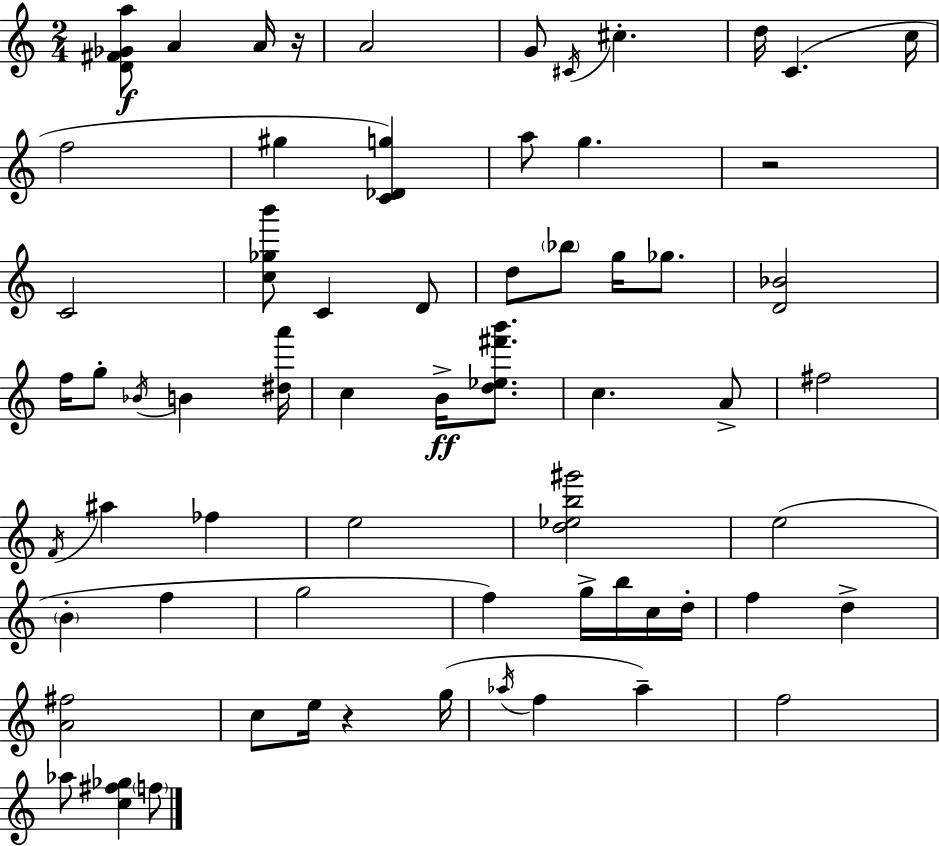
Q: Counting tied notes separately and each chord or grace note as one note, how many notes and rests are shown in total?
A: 65